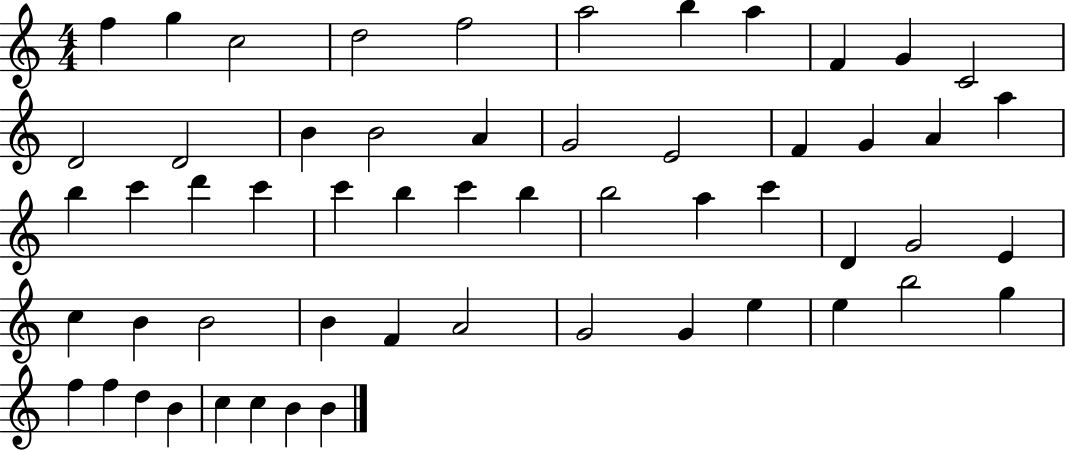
F5/q G5/q C5/h D5/h F5/h A5/h B5/q A5/q F4/q G4/q C4/h D4/h D4/h B4/q B4/h A4/q G4/h E4/h F4/q G4/q A4/q A5/q B5/q C6/q D6/q C6/q C6/q B5/q C6/q B5/q B5/h A5/q C6/q D4/q G4/h E4/q C5/q B4/q B4/h B4/q F4/q A4/h G4/h G4/q E5/q E5/q B5/h G5/q F5/q F5/q D5/q B4/q C5/q C5/q B4/q B4/q